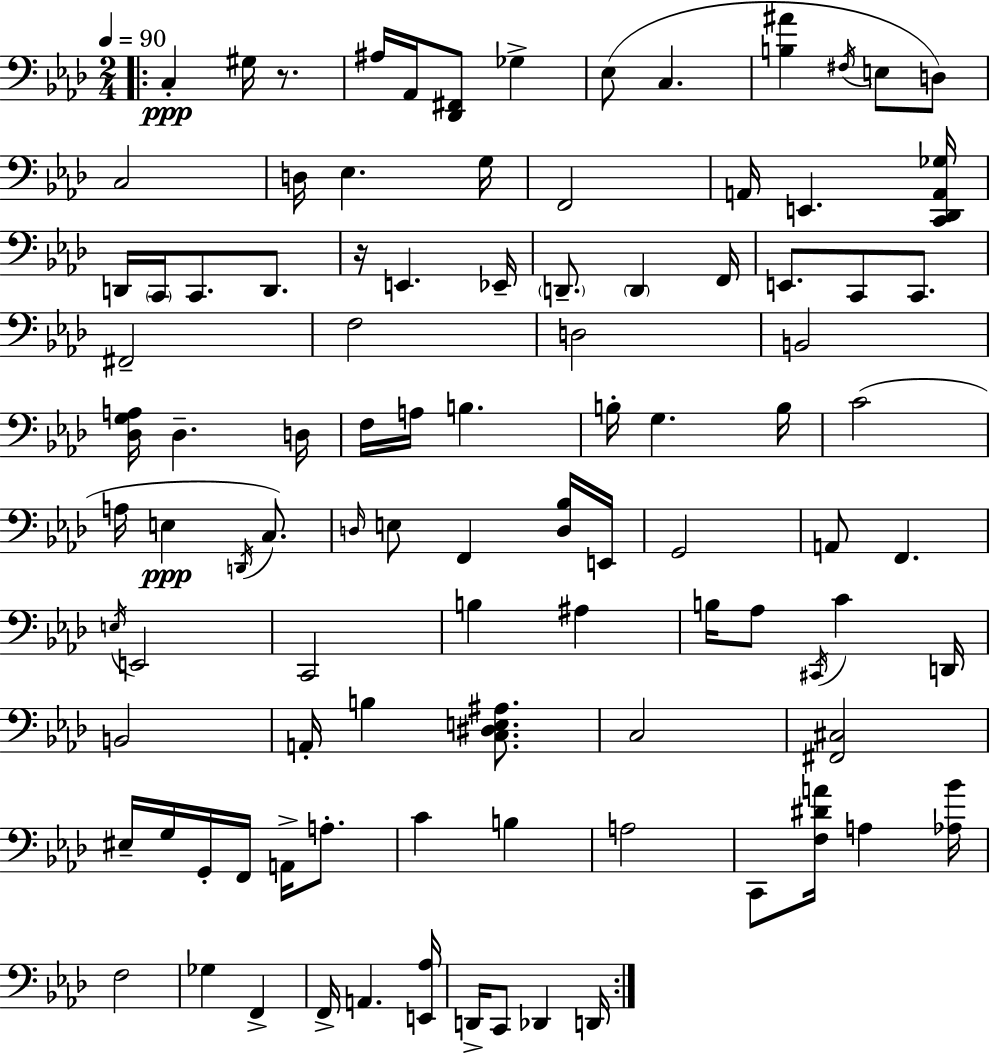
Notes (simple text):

C3/q G#3/s R/e. A#3/s Ab2/s [Db2,F#2]/e Gb3/q Eb3/e C3/q. [B3,A#4]/q {F#3/s} E3/e D3/e C3/h D3/s Eb3/q. G3/s F2/h A2/s E2/q. [C2,Db2,A2,Gb3]/s D2/s C2/s C2/e. D2/e. R/s E2/q. Eb2/s D2/e. D2/q F2/s E2/e. C2/e C2/e. F#2/h F3/h D3/h B2/h [Db3,G3,A3]/s Db3/q. D3/s F3/s A3/s B3/q. B3/s G3/q. B3/s C4/h A3/s E3/q {D2/s} C3/e. {D3/s} E3/e F2/q [D3,Bb3]/s E2/s G2/h A2/e F2/q. {E3/s} E2/h C2/h B3/q A#3/q B3/s Ab3/e {C#2/s} C4/q D2/s B2/h A2/s B3/q [C3,D#3,E3,A#3]/e. C3/h [F#2,C#3]/h E#3/s G3/s G2/s F2/s A2/s A3/e. C4/q B3/q A3/h C2/e [F3,D#4,A4]/s A3/q [Ab3,Bb4]/s F3/h Gb3/q F2/q F2/s A2/q. [E2,Ab3]/s D2/s C2/e Db2/q D2/s